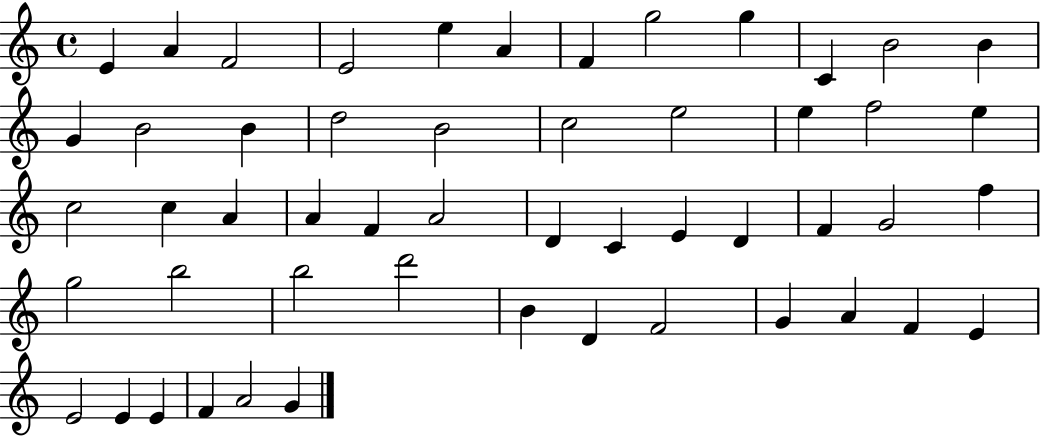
{
  \clef treble
  \time 4/4
  \defaultTimeSignature
  \key c \major
  e'4 a'4 f'2 | e'2 e''4 a'4 | f'4 g''2 g''4 | c'4 b'2 b'4 | \break g'4 b'2 b'4 | d''2 b'2 | c''2 e''2 | e''4 f''2 e''4 | \break c''2 c''4 a'4 | a'4 f'4 a'2 | d'4 c'4 e'4 d'4 | f'4 g'2 f''4 | \break g''2 b''2 | b''2 d'''2 | b'4 d'4 f'2 | g'4 a'4 f'4 e'4 | \break e'2 e'4 e'4 | f'4 a'2 g'4 | \bar "|."
}